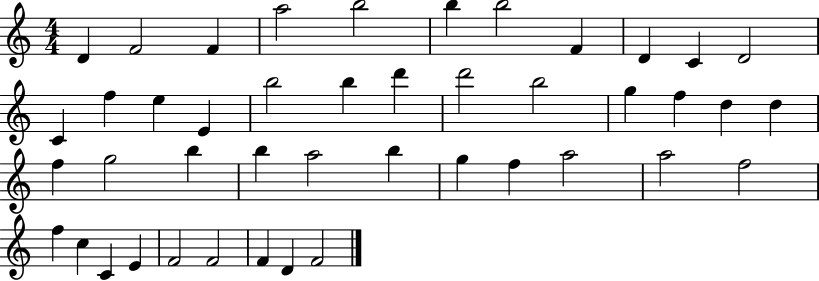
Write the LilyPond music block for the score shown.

{
  \clef treble
  \numericTimeSignature
  \time 4/4
  \key c \major
  d'4 f'2 f'4 | a''2 b''2 | b''4 b''2 f'4 | d'4 c'4 d'2 | \break c'4 f''4 e''4 e'4 | b''2 b''4 d'''4 | d'''2 b''2 | g''4 f''4 d''4 d''4 | \break f''4 g''2 b''4 | b''4 a''2 b''4 | g''4 f''4 a''2 | a''2 f''2 | \break f''4 c''4 c'4 e'4 | f'2 f'2 | f'4 d'4 f'2 | \bar "|."
}